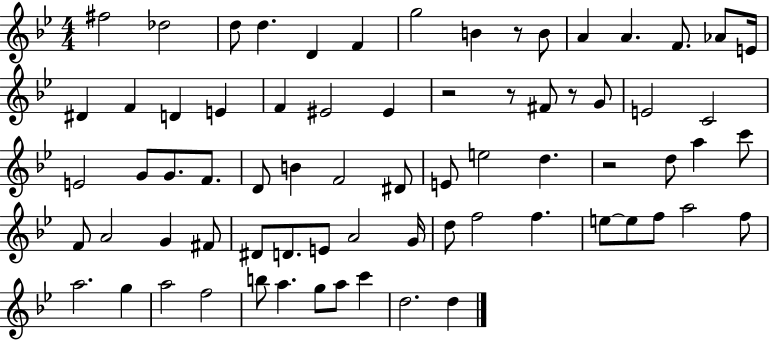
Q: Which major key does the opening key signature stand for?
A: Bb major